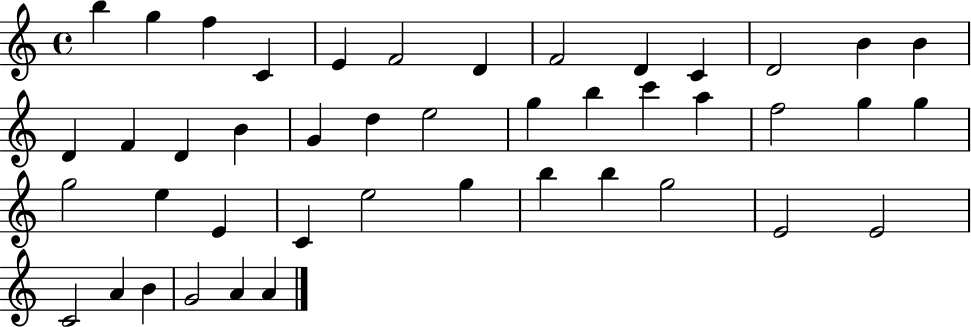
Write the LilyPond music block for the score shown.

{
  \clef treble
  \time 4/4
  \defaultTimeSignature
  \key c \major
  b''4 g''4 f''4 c'4 | e'4 f'2 d'4 | f'2 d'4 c'4 | d'2 b'4 b'4 | \break d'4 f'4 d'4 b'4 | g'4 d''4 e''2 | g''4 b''4 c'''4 a''4 | f''2 g''4 g''4 | \break g''2 e''4 e'4 | c'4 e''2 g''4 | b''4 b''4 g''2 | e'2 e'2 | \break c'2 a'4 b'4 | g'2 a'4 a'4 | \bar "|."
}